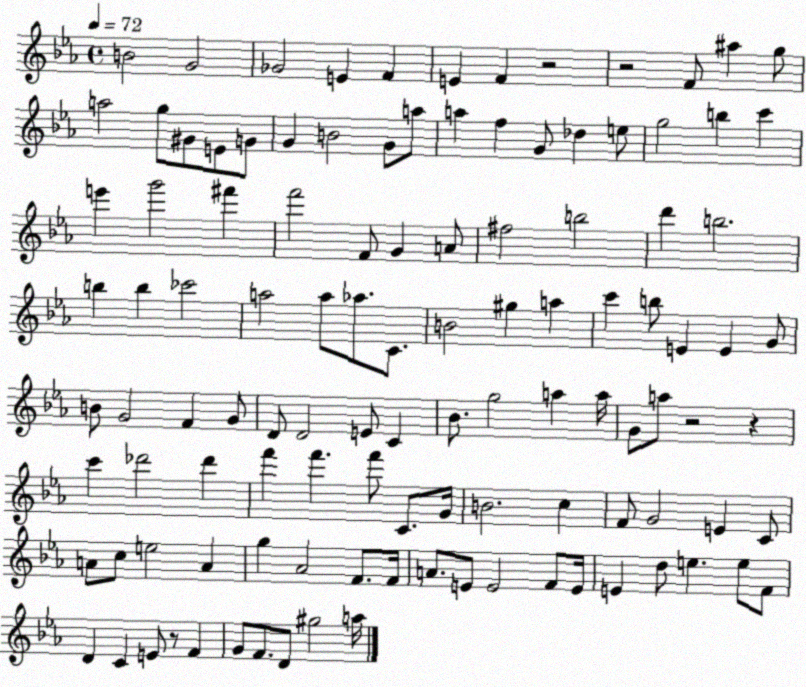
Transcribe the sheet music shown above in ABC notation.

X:1
T:
M:C
L:1/8
Q:1/4=72
K:Eb
=B4 G4 | _G4 =E2 F2 | =E2 F2 z4 | z4 F ^a2 g |
=a4 g ^G =E =G | G2 =B4 G =a | =a2 f2 G _d2 =e | g4 =b2 c'2 |
=e'2 g'4 ^f'2 | f'4 F G2 =A | ^f4 =b4 | d'2 =b6 |
=b2 =b2 _c'4 | =a4 =a _a3/2 C3/2 | =B4 ^g2 =a2 | c'2 =b =E2 =E2 G |
=B G4 F2 G | D D4 =E C2 | B3/2 g4 =a2 =a/2 | G =a z4 z2 |
c'2 _d'4 _d'2 | f'2 f'3 f' C3/2 G/2 | =B6 c2 | F G4 =E2 C |
=A c =e4 =A2 | g2 A4 F3/2 F/2 | =A3/2 =E =E4 F =E/2 | =E2 d =e3 =e F |
D2 C2 =E z F2 | G F3/2 D ^g4 =a/2 |]